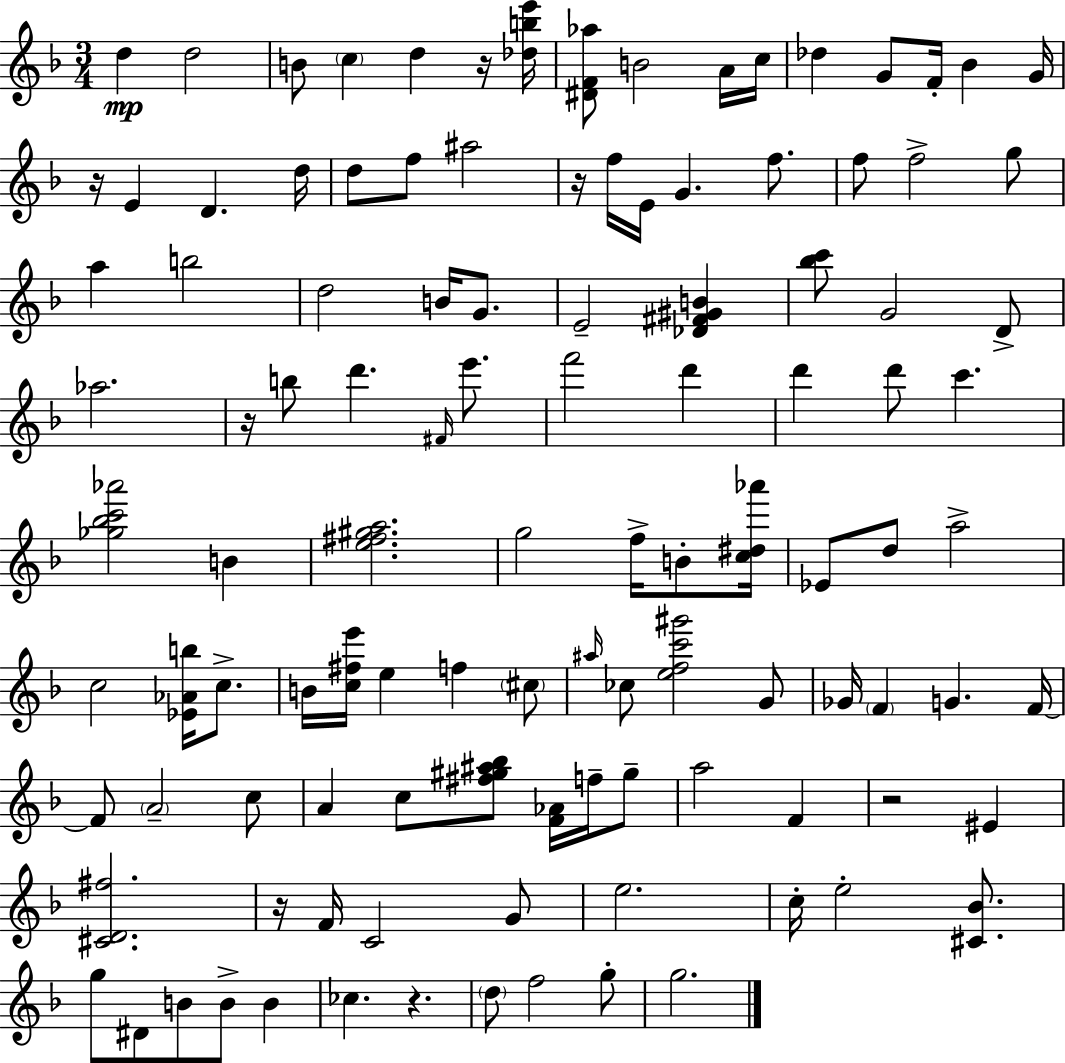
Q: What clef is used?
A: treble